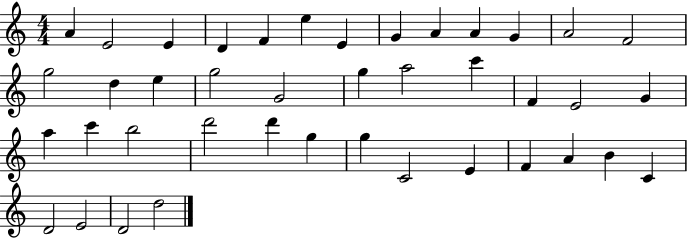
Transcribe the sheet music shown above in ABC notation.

X:1
T:
M:4/4
L:1/8
K:C
A2 E4 E2 | D2 F2 e2 E2 | G2 A2 A2 G2 | A4 F4 |
g4 d2 e2 | g4 G4 | g2 a4 c'2 | F2 E4 G2 |
a2 c'2 b4 | d'4 d'2 g2 | g2 C4 E2 | F2 A2 B2 C2 |
D4 E4 | D4 d4 |]